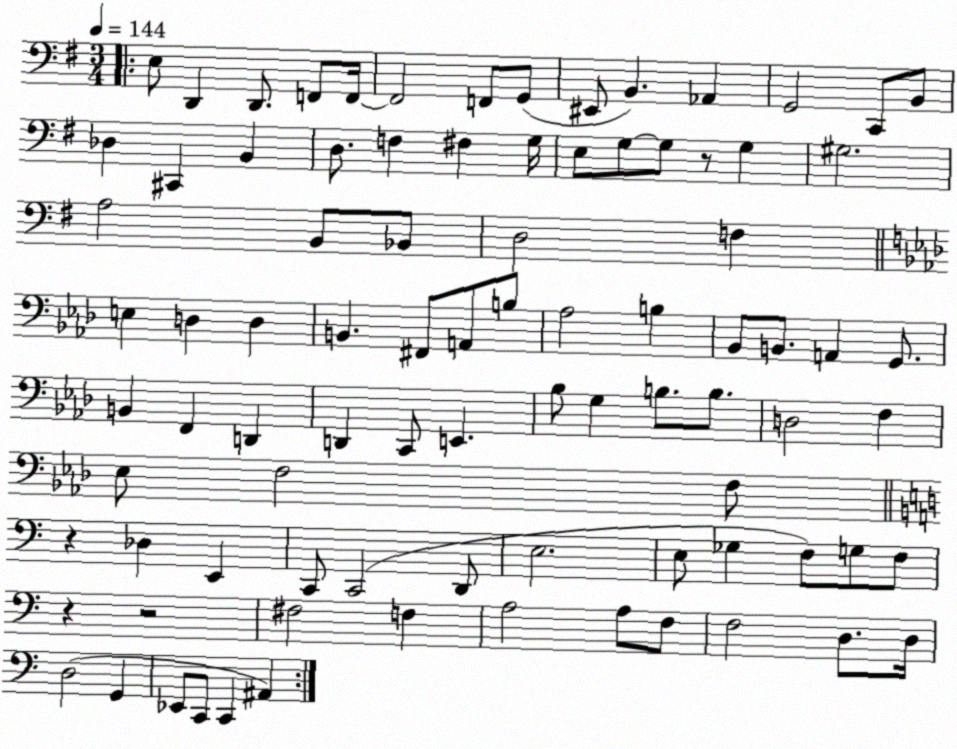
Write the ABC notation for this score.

X:1
T:
M:3/4
L:1/8
Q:1/4=144
K:G clef=bass
|: E, D,,2 D,,3/2 =F,, =F,,/2- | =F,,4 =F,, (G,, | ^E,, B,,3) _A,,2 | G,,4 C,, B,, |
_D,2 ^C,,2 B,,2 | D,3/2 =F,2 ^F,2 G,/2 | E, G,- G, z G,2 | ^G,6 |
A,4 B,, _B,, | D,4 =F,2 ||
K:Ab clef=bass
=E,2 =D,2 =D,2 | =B,,3 ^F,, =A,, =B, | A,4 =B,2 | B,, =B,,3/2 =A,,2 G,,3/2 |
=B,,2 F,,2 =D,,2 | =D,,2 C,, =E,,3 | B, G,2 =B,3/2 =B,3/2 | =D,4 F,2 |
E, F,4 F, ||
K:C clef=bass
z2 _D,2 E,,2 | C,, (C,,4 D,, | E,6 | E, _G,2 F,) =G, F, |
z2 z4 | ^F,4 =F,2 | A,4 A, F, | F,4 D,3/2 D,/2 |
(D,4 G,,2 | _E,, C,, C,,2 ^A,,2) :|